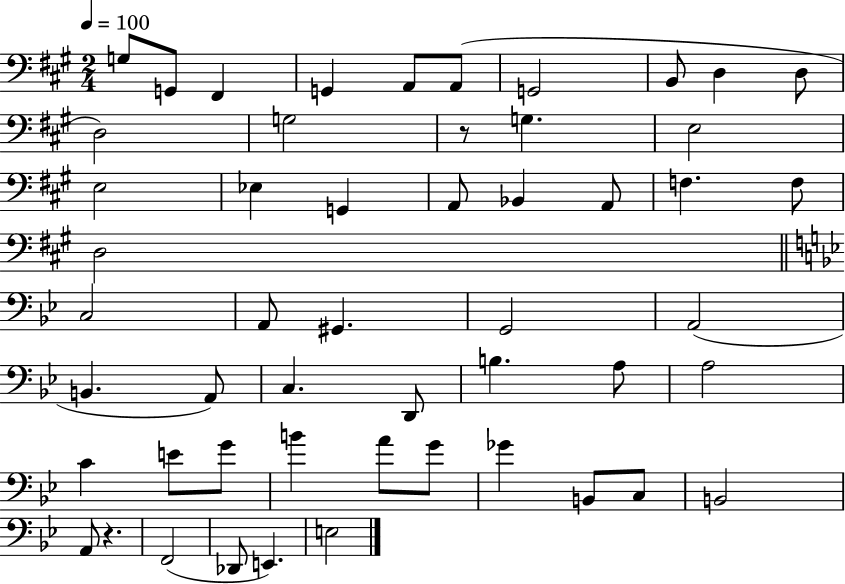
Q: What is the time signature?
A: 2/4